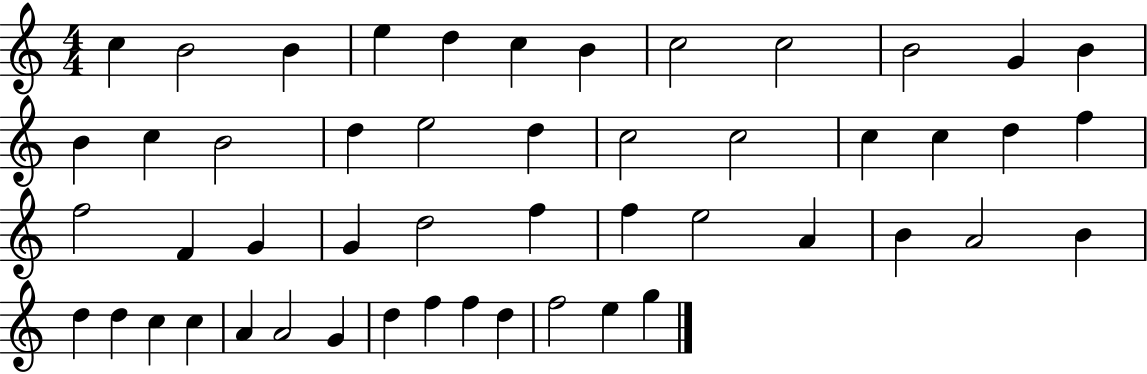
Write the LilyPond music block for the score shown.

{
  \clef treble
  \numericTimeSignature
  \time 4/4
  \key c \major
  c''4 b'2 b'4 | e''4 d''4 c''4 b'4 | c''2 c''2 | b'2 g'4 b'4 | \break b'4 c''4 b'2 | d''4 e''2 d''4 | c''2 c''2 | c''4 c''4 d''4 f''4 | \break f''2 f'4 g'4 | g'4 d''2 f''4 | f''4 e''2 a'4 | b'4 a'2 b'4 | \break d''4 d''4 c''4 c''4 | a'4 a'2 g'4 | d''4 f''4 f''4 d''4 | f''2 e''4 g''4 | \break \bar "|."
}